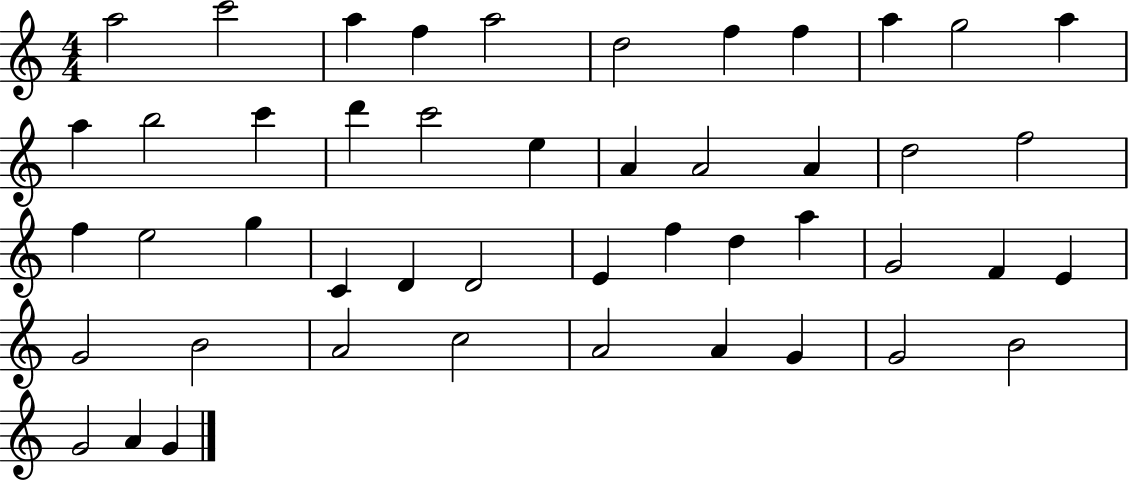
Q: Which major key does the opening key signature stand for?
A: C major